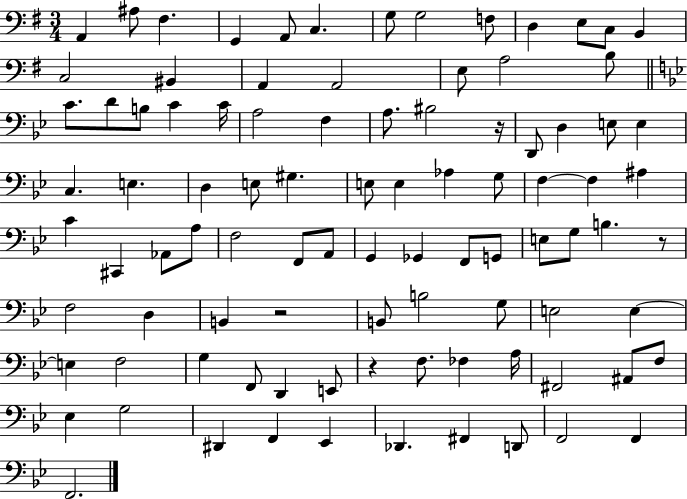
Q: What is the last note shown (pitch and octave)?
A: F2